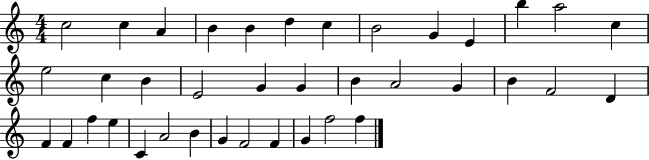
{
  \clef treble
  \numericTimeSignature
  \time 4/4
  \key c \major
  c''2 c''4 a'4 | b'4 b'4 d''4 c''4 | b'2 g'4 e'4 | b''4 a''2 c''4 | \break e''2 c''4 b'4 | e'2 g'4 g'4 | b'4 a'2 g'4 | b'4 f'2 d'4 | \break f'4 f'4 f''4 e''4 | c'4 a'2 b'4 | g'4 f'2 f'4 | g'4 f''2 f''4 | \break \bar "|."
}